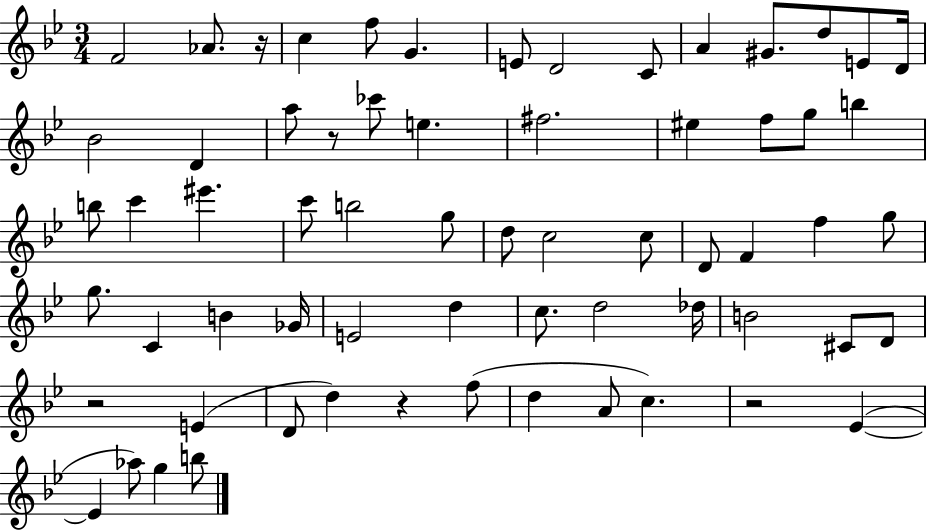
{
  \clef treble
  \numericTimeSignature
  \time 3/4
  \key bes \major
  f'2 aes'8. r16 | c''4 f''8 g'4. | e'8 d'2 c'8 | a'4 gis'8. d''8 e'8 d'16 | \break bes'2 d'4 | a''8 r8 ces'''8 e''4. | fis''2. | eis''4 f''8 g''8 b''4 | \break b''8 c'''4 eis'''4. | c'''8 b''2 g''8 | d''8 c''2 c''8 | d'8 f'4 f''4 g''8 | \break g''8. c'4 b'4 ges'16 | e'2 d''4 | c''8. d''2 des''16 | b'2 cis'8 d'8 | \break r2 e'4( | d'8 d''4) r4 f''8( | d''4 a'8 c''4.) | r2 ees'4~( | \break ees'4 aes''8) g''4 b''8 | \bar "|."
}